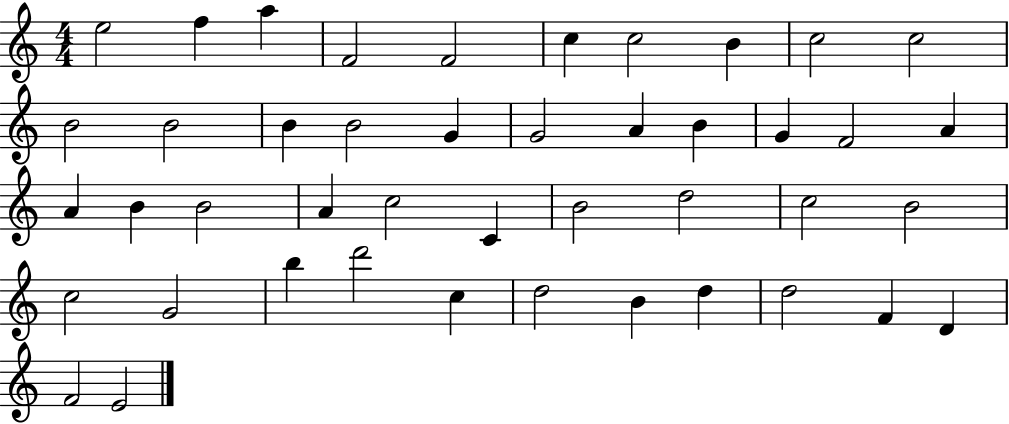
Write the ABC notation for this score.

X:1
T:
M:4/4
L:1/8
K:C
e4 f2 a2 | F4 F4 | c2 c4 B2 | c4 c4 |
B4 B4 | B2 B4 G2 | G4 A2 B2 | G2 F4 A2 |
A2 B2 B4 | A2 c4 C2 | B4 d4 | c4 B4 |
c4 G4 | b2 d'4 c2 | d4 B2 d2 | d4 F2 D2 |
F4 E4 |]